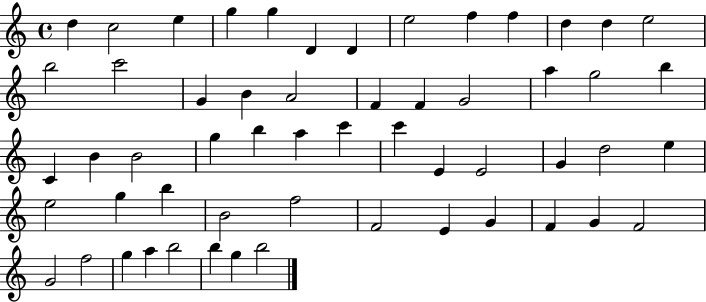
{
  \clef treble
  \time 4/4
  \defaultTimeSignature
  \key c \major
  d''4 c''2 e''4 | g''4 g''4 d'4 d'4 | e''2 f''4 f''4 | d''4 d''4 e''2 | \break b''2 c'''2 | g'4 b'4 a'2 | f'4 f'4 g'2 | a''4 g''2 b''4 | \break c'4 b'4 b'2 | g''4 b''4 a''4 c'''4 | c'''4 e'4 e'2 | g'4 d''2 e''4 | \break e''2 g''4 b''4 | b'2 f''2 | f'2 e'4 g'4 | f'4 g'4 f'2 | \break g'2 f''2 | g''4 a''4 b''2 | b''4 g''4 b''2 | \bar "|."
}